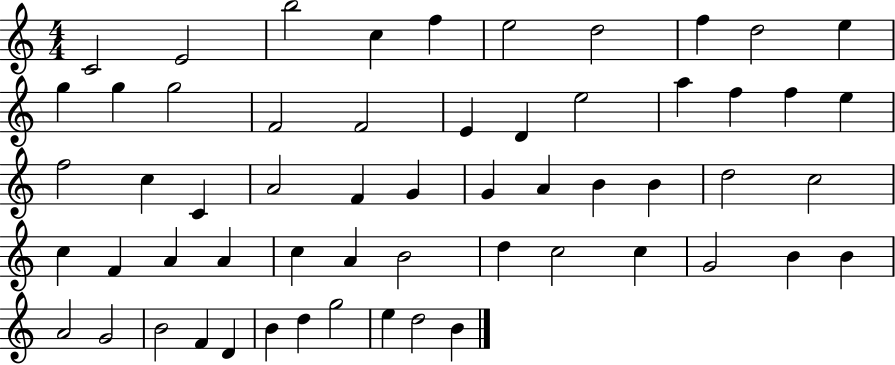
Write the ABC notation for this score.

X:1
T:
M:4/4
L:1/8
K:C
C4 E4 | b4 c2 f2 | e4 d4 | f2 d4 e2 |
g2 g2 g4 | F4 F4 | E2 D2 e4 | a2 f2 f2 e2 |
f4 c2 C2 | A4 F2 G2 | G2 A2 B2 B2 | d4 c4 |
c2 F2 A2 A2 | c2 A2 B4 | d2 c4 c2 | G4 B2 B2 |
A4 G4 | B4 F2 D2 | B2 d2 g4 | e2 d4 B2 |]